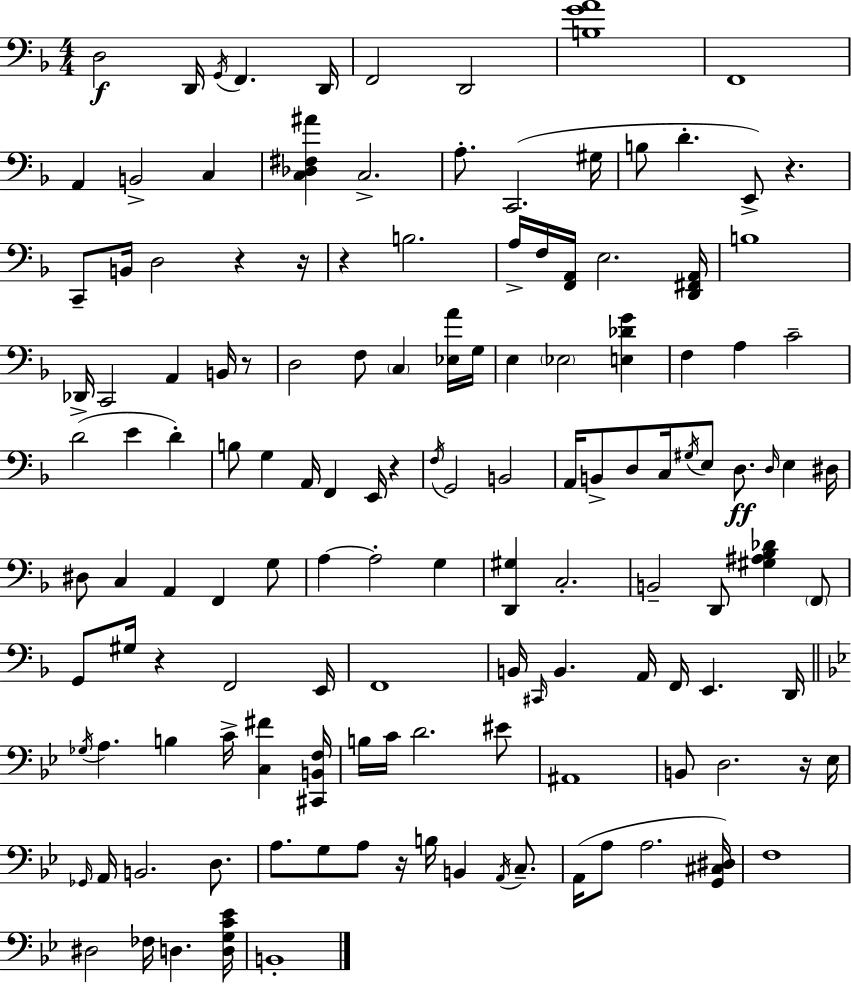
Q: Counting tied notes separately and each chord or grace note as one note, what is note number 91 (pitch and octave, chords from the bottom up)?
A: E2